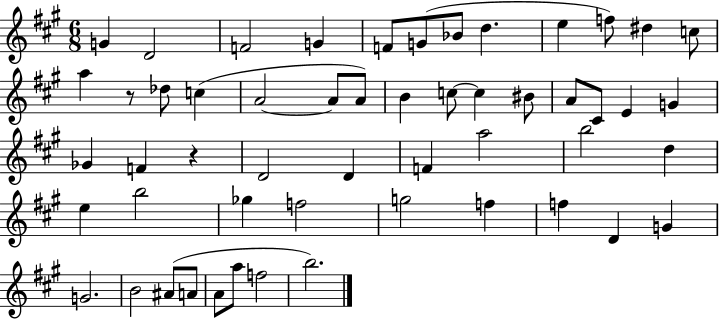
G4/q D4/h F4/h G4/q F4/e G4/e Bb4/e D5/q. E5/q F5/e D#5/q C5/e A5/q R/e Db5/e C5/q A4/h A4/e A4/e B4/q C5/e C5/q B#4/e A4/e C#4/e E4/q G4/q Gb4/q F4/q R/q D4/h D4/q F4/q A5/h B5/h D5/q E5/q B5/h Gb5/q F5/h G5/h F5/q F5/q D4/q G4/q G4/h. B4/h A#4/e A4/e A4/e A5/e F5/h B5/h.